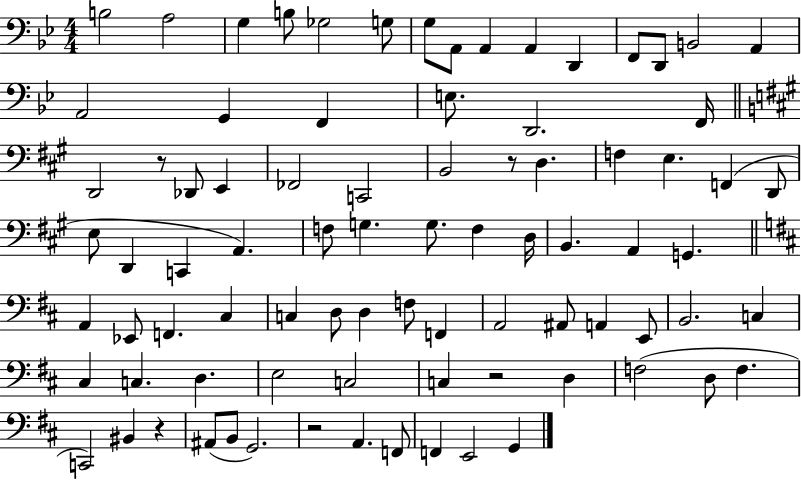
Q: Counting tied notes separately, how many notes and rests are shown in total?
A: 84